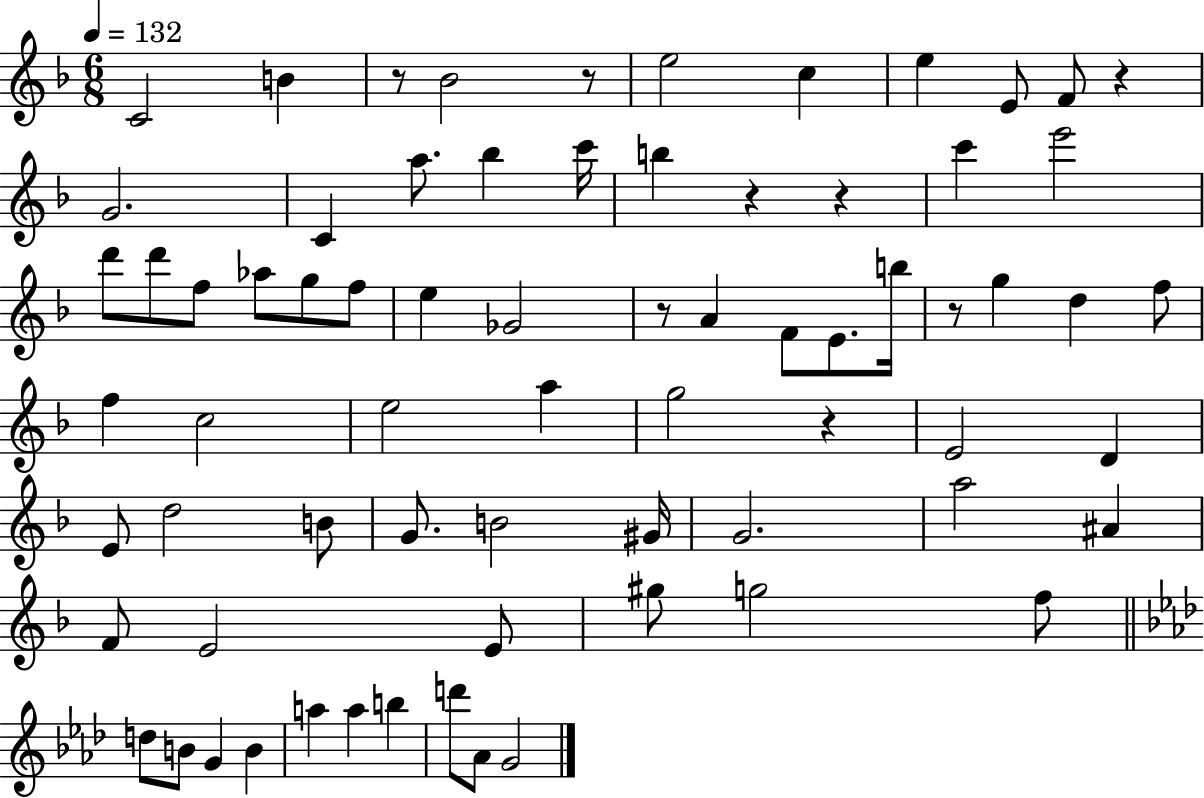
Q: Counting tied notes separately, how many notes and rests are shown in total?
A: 71